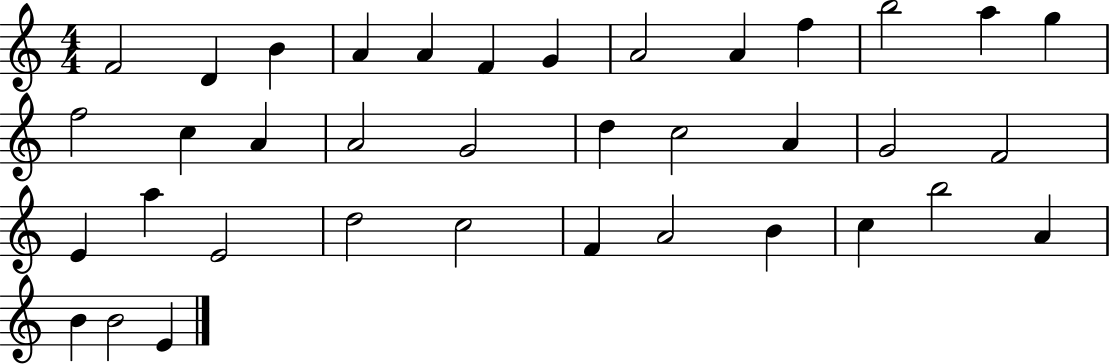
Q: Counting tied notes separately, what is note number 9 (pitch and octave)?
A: A4